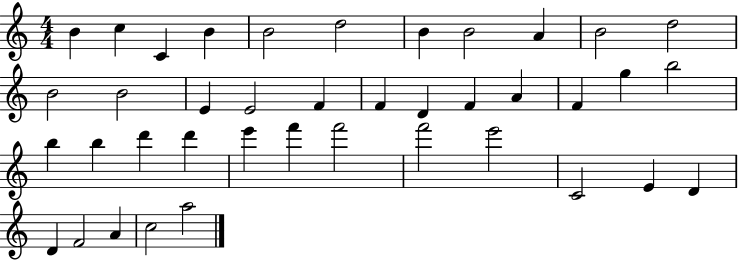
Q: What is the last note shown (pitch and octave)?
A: A5